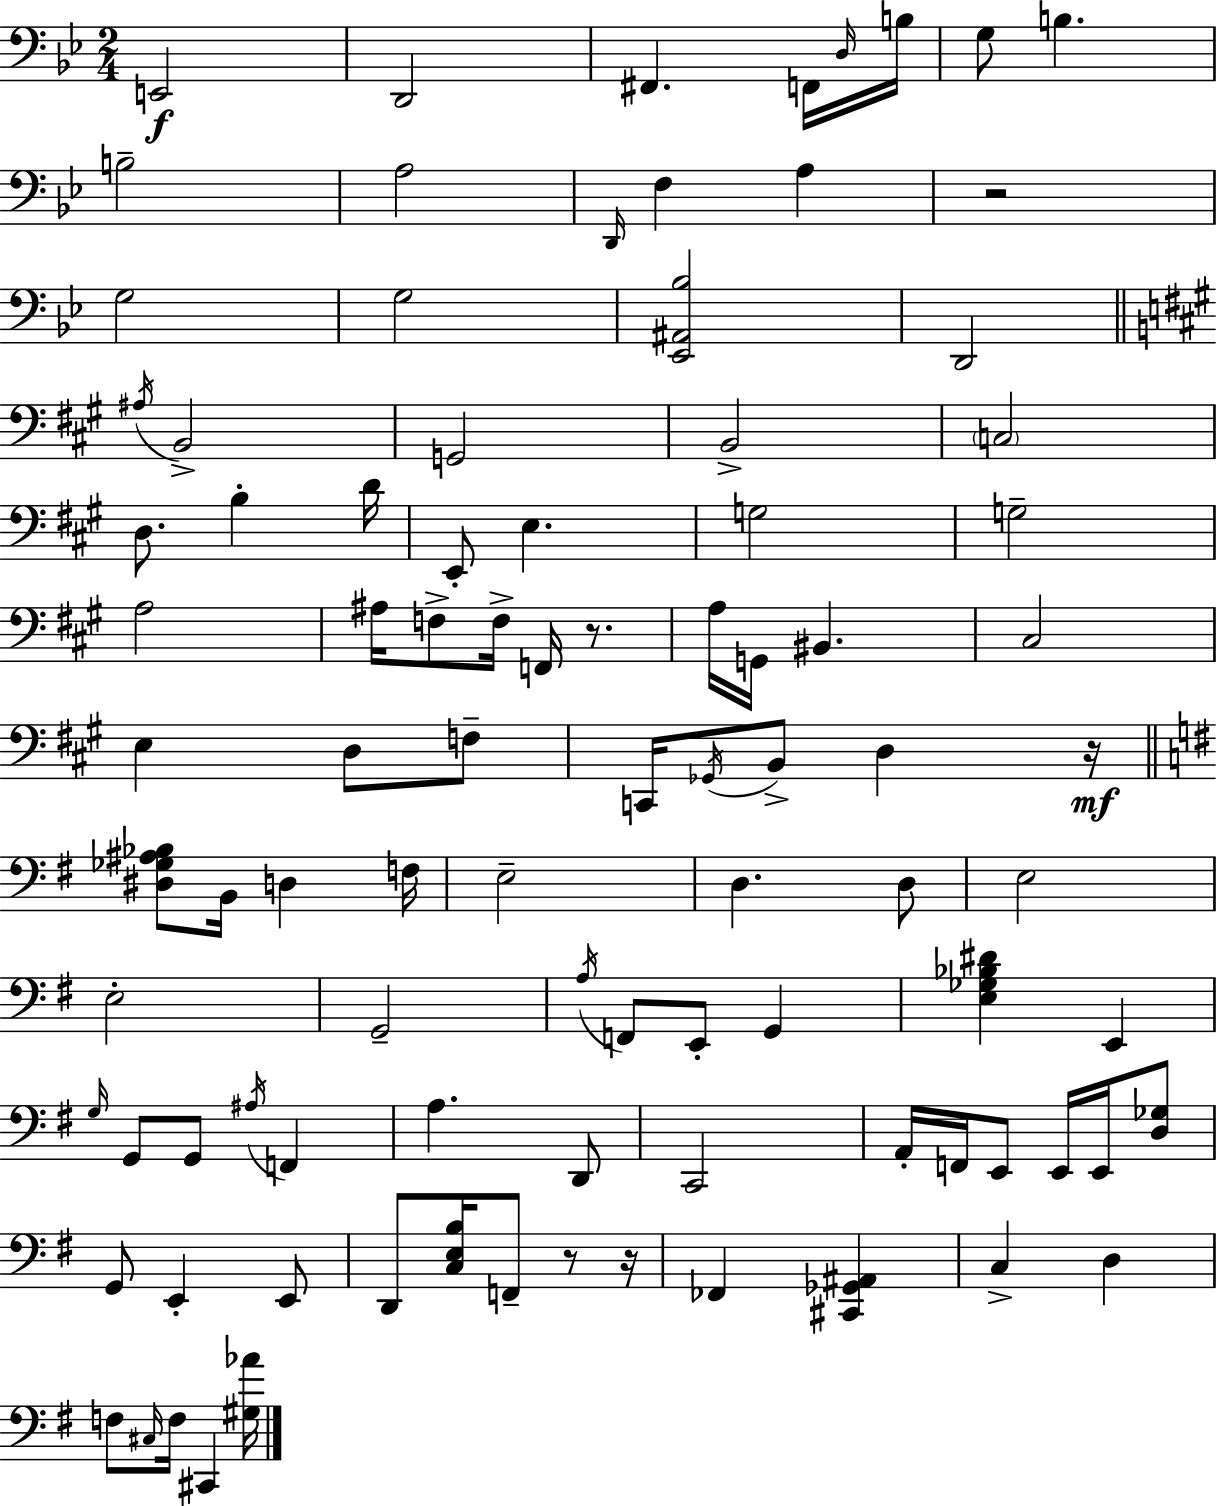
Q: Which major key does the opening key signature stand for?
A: Bb major